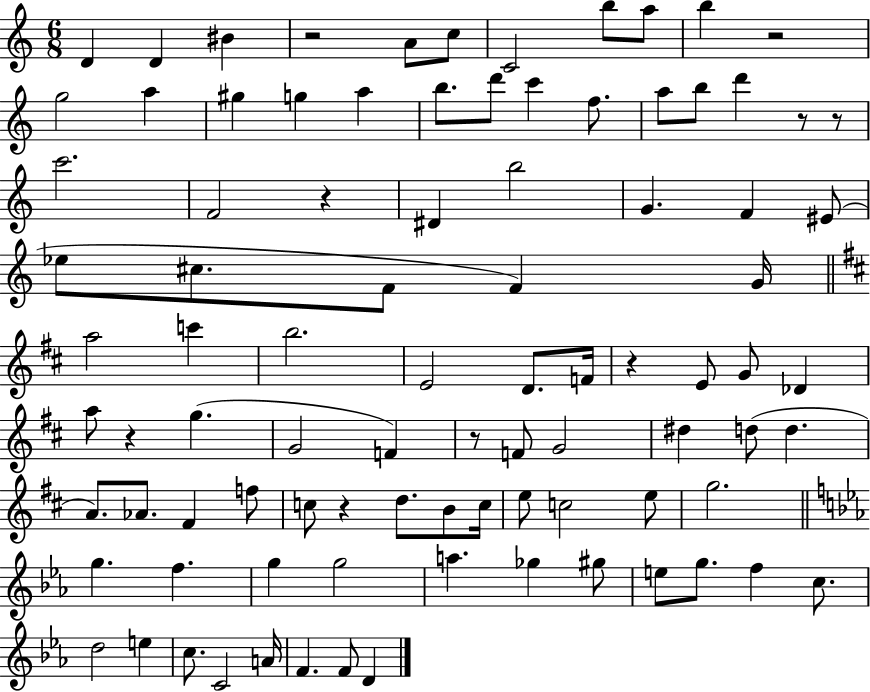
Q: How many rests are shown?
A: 9